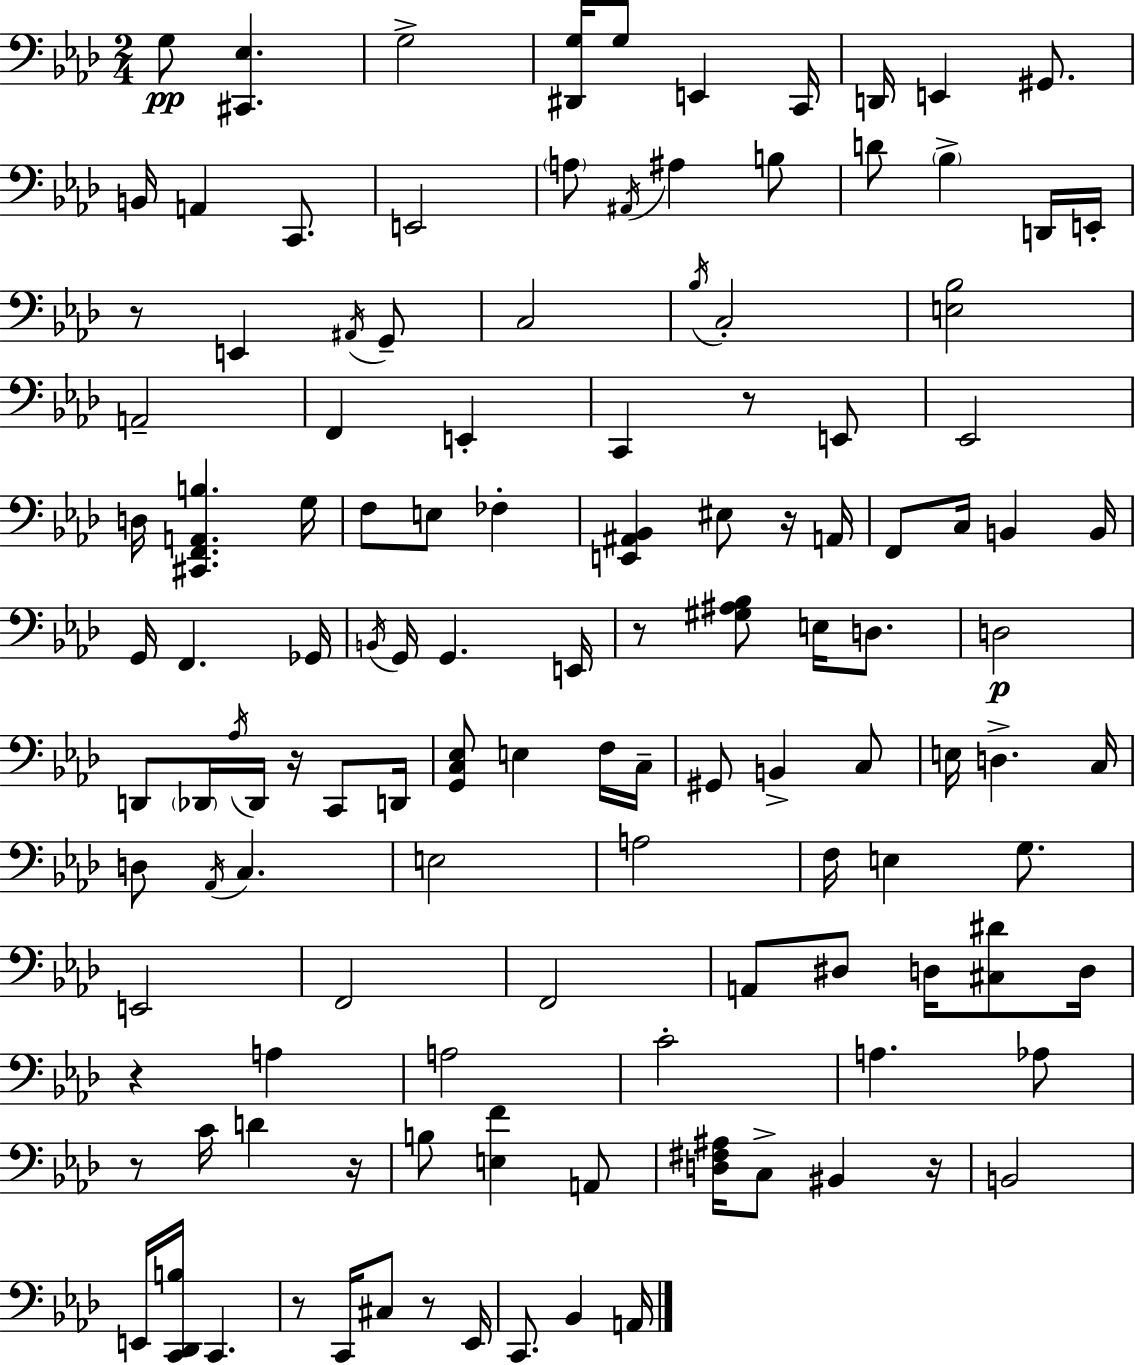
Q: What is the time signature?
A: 2/4